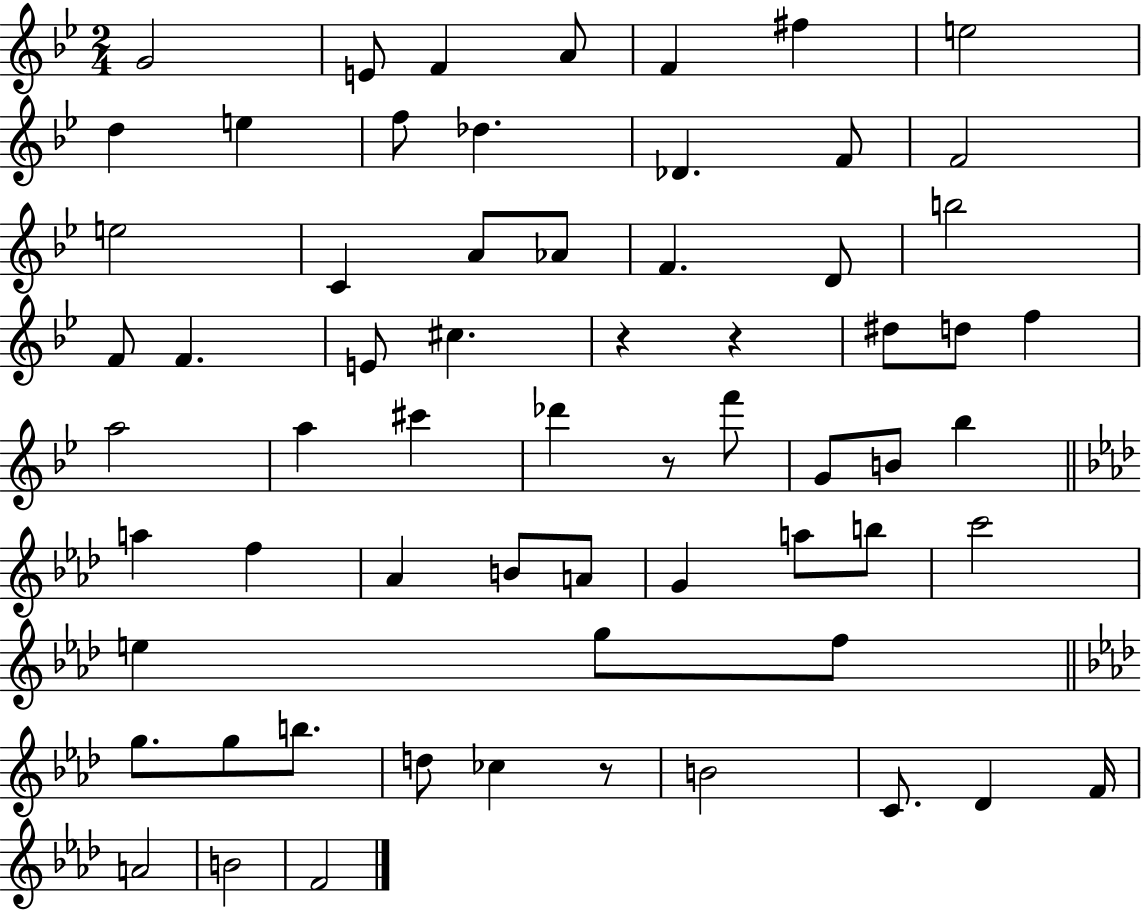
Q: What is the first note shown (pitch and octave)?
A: G4